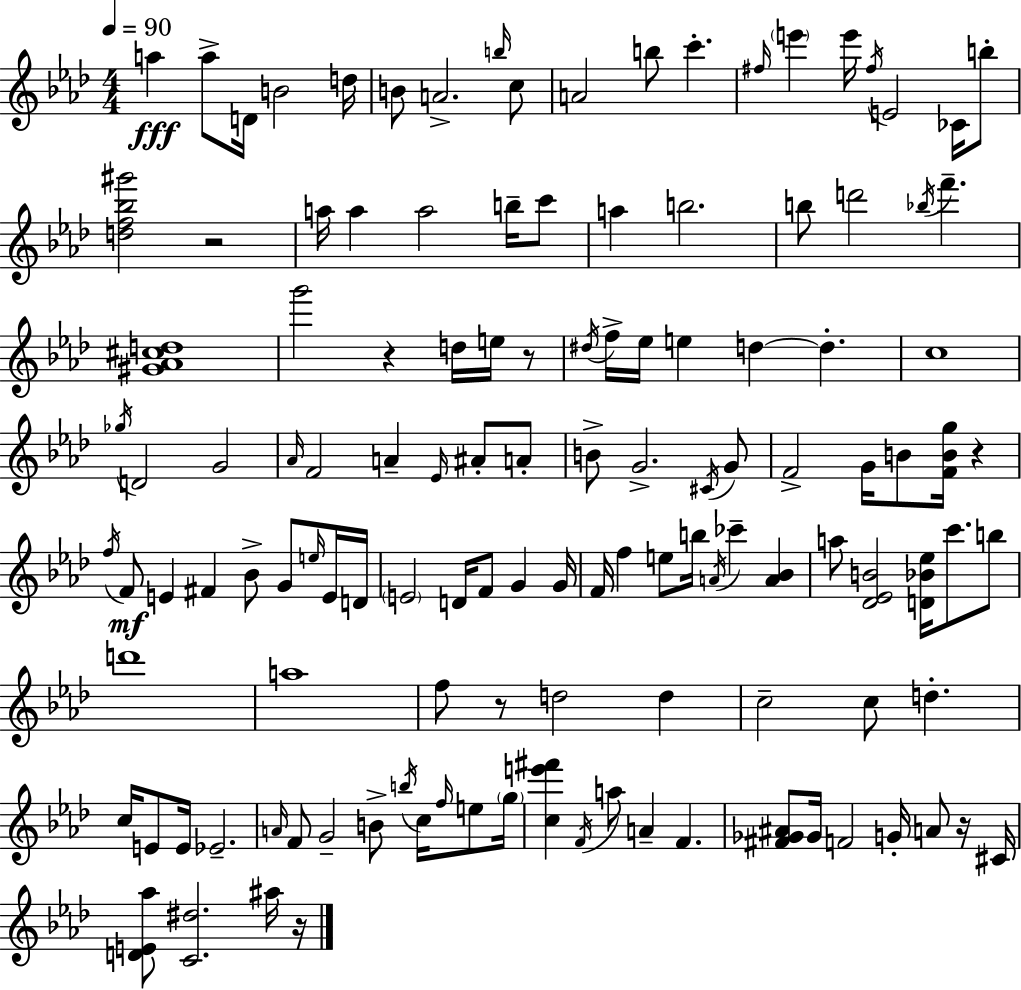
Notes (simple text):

A5/q A5/e D4/s B4/h D5/s B4/e A4/h. {B5/s} C5/e A4/h B5/e C6/q. {F#5/s} E6/q E6/s {F#5/s} E4/h Cb4/s B5/e [D5,F5,Bb5,G#6]/h R/h A5/s A5/q A5/h B5/s C6/e A5/q B5/h. B5/e D6/h {Bb5/s} F6/q. [G#4,Ab4,C#5,D5]/w G6/h R/q D5/s E5/s R/e {D#5/s} F5/s Eb5/s E5/q D5/q D5/q. C5/w {Gb5/s} D4/h G4/h {Ab4/s} F4/h A4/q {Eb4/s} A#4/e A4/e B4/e G4/h. {C#4/s} G4/e F4/h G4/s B4/e [F4,B4,G5]/s R/q {F5/s} F4/e E4/q F#4/q Bb4/e G4/e {E5/s} E4/s D4/s E4/h D4/s F4/e G4/q G4/s F4/s F5/q E5/e B5/s {A4/s} Cb6/q [A4,Bb4]/q A5/e [Db4,Eb4,B4]/h [D4,Bb4,Eb5]/s C6/e. B5/e D6/w A5/w F5/e R/e D5/h D5/q C5/h C5/e D5/q. C5/s E4/e E4/s Eb4/h. {A4/s} F4/e G4/h B4/e {B5/s} C5/s {F5/s} E5/e G5/s [C5,E6,F#6]/q {F4/s} A5/e A4/q F4/q. [F#4,Gb4,A#4]/e Gb4/s F4/h G4/s A4/e R/s C#4/s [D4,E4,Ab5]/e [C4,D#5]/h. A#5/s R/s